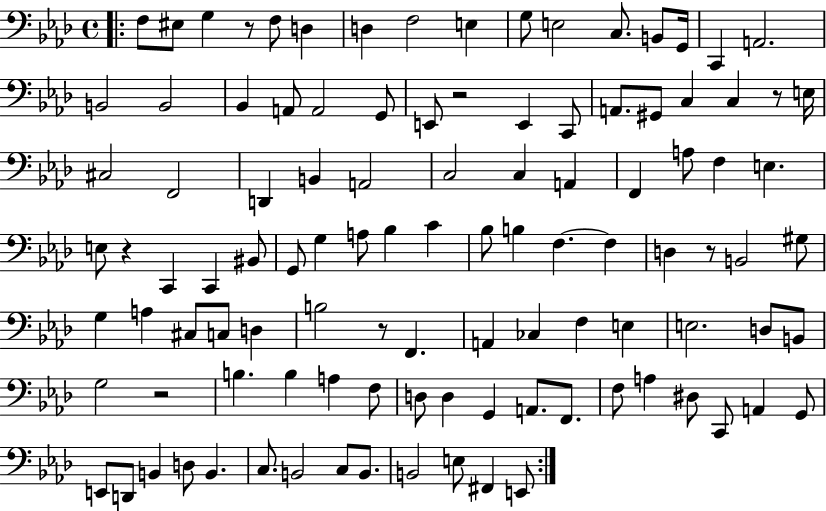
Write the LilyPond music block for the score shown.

{
  \clef bass
  \time 4/4
  \defaultTimeSignature
  \key aes \major
  \repeat volta 2 { \bar ".|:" f8 eis8 g4 r8 f8 d4 | d4 f2 e4 | g8 e2 c8. b,8 g,16 | c,4 a,2. | \break b,2 b,2 | bes,4 a,8 a,2 g,8 | e,8 r2 e,4 c,8 | a,8. gis,8 c4 c4 r8 e16 | \break cis2 f,2 | d,4 b,4 a,2 | c2 c4 a,4 | f,4 a8 f4 e4. | \break e8 r4 c,4 c,4 bis,8 | g,8 g4 a8 bes4 c'4 | bes8 b4 f4.~ f4 | d4 r8 b,2 gis8 | \break g4 a4 cis8 c8 d4 | b2 r8 f,4. | a,4 ces4 f4 e4 | e2. d8 b,8 | \break g2 r2 | b4. b4 a4 f8 | d8 d4 g,4 a,8. f,8. | f8 a4 dis8 c,8 a,4 g,8 | \break e,8 d,8 b,4 d8 b,4. | c8. b,2 c8 b,8. | b,2 e8 fis,4 e,8 | }
}